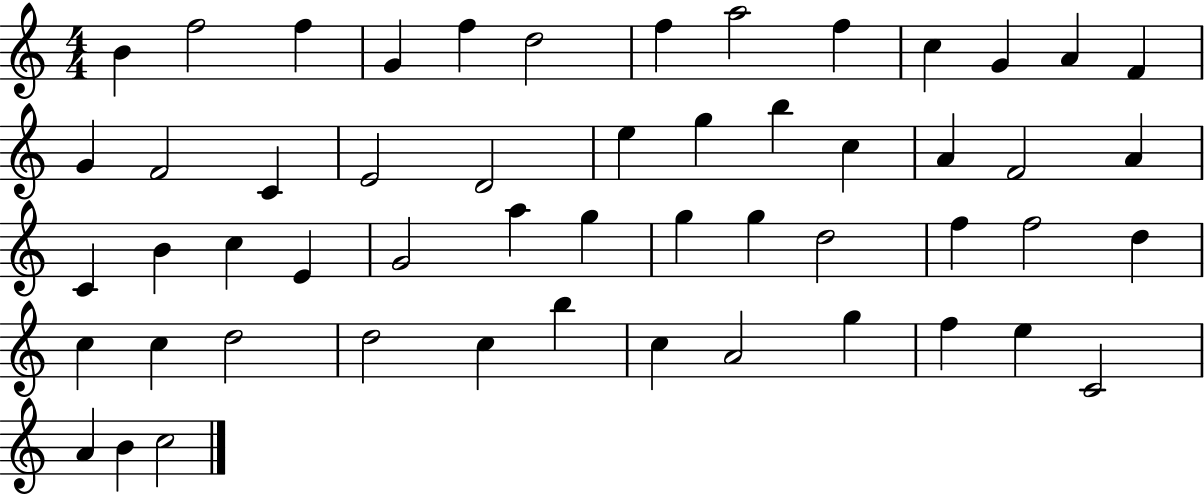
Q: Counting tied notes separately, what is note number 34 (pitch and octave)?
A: G5